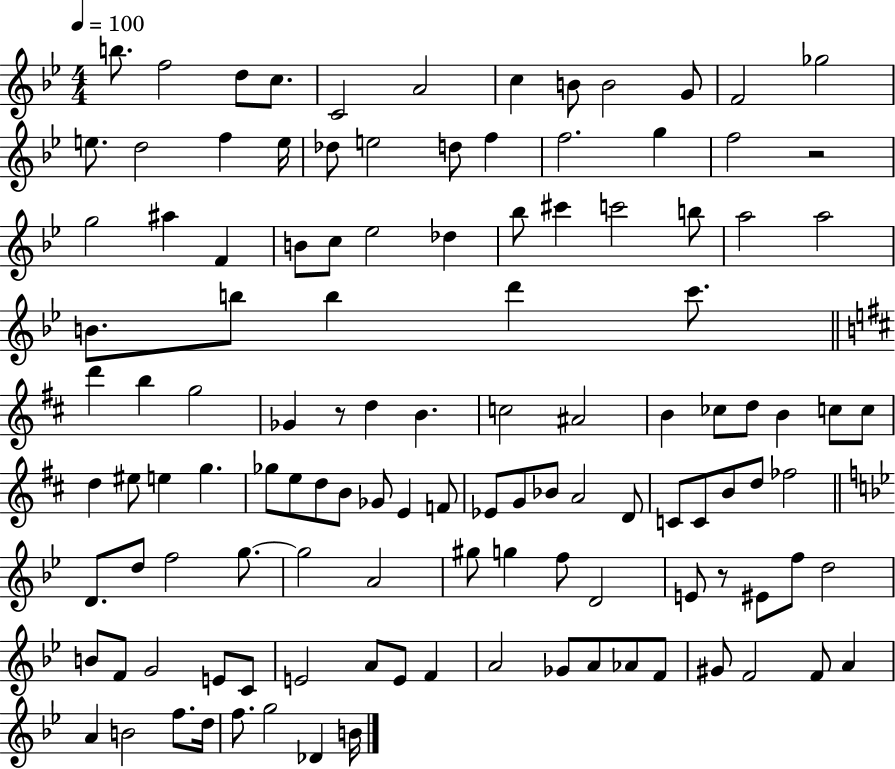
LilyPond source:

{
  \clef treble
  \numericTimeSignature
  \time 4/4
  \key bes \major
  \tempo 4 = 100
  b''8. f''2 d''8 c''8. | c'2 a'2 | c''4 b'8 b'2 g'8 | f'2 ges''2 | \break e''8. d''2 f''4 e''16 | des''8 e''2 d''8 f''4 | f''2. g''4 | f''2 r2 | \break g''2 ais''4 f'4 | b'8 c''8 ees''2 des''4 | bes''8 cis'''4 c'''2 b''8 | a''2 a''2 | \break b'8. b''8 b''4 d'''4 c'''8. | \bar "||" \break \key d \major d'''4 b''4 g''2 | ges'4 r8 d''4 b'4. | c''2 ais'2 | b'4 ces''8 d''8 b'4 c''8 c''8 | \break d''4 eis''8 e''4 g''4. | ges''8 e''8 d''8 b'8 ges'8 e'4 f'8 | ees'8 g'8 bes'8 a'2 d'8 | c'8 c'8 b'8 d''8 fes''2 | \break \bar "||" \break \key bes \major d'8. d''8 f''2 g''8.~ | g''2 a'2 | gis''8 g''4 f''8 d'2 | e'8 r8 eis'8 f''8 d''2 | \break b'8 f'8 g'2 e'8 c'8 | e'2 a'8 e'8 f'4 | a'2 ges'8 a'8 aes'8 f'8 | gis'8 f'2 f'8 a'4 | \break a'4 b'2 f''8. d''16 | f''8. g''2 des'4 b'16 | \bar "|."
}